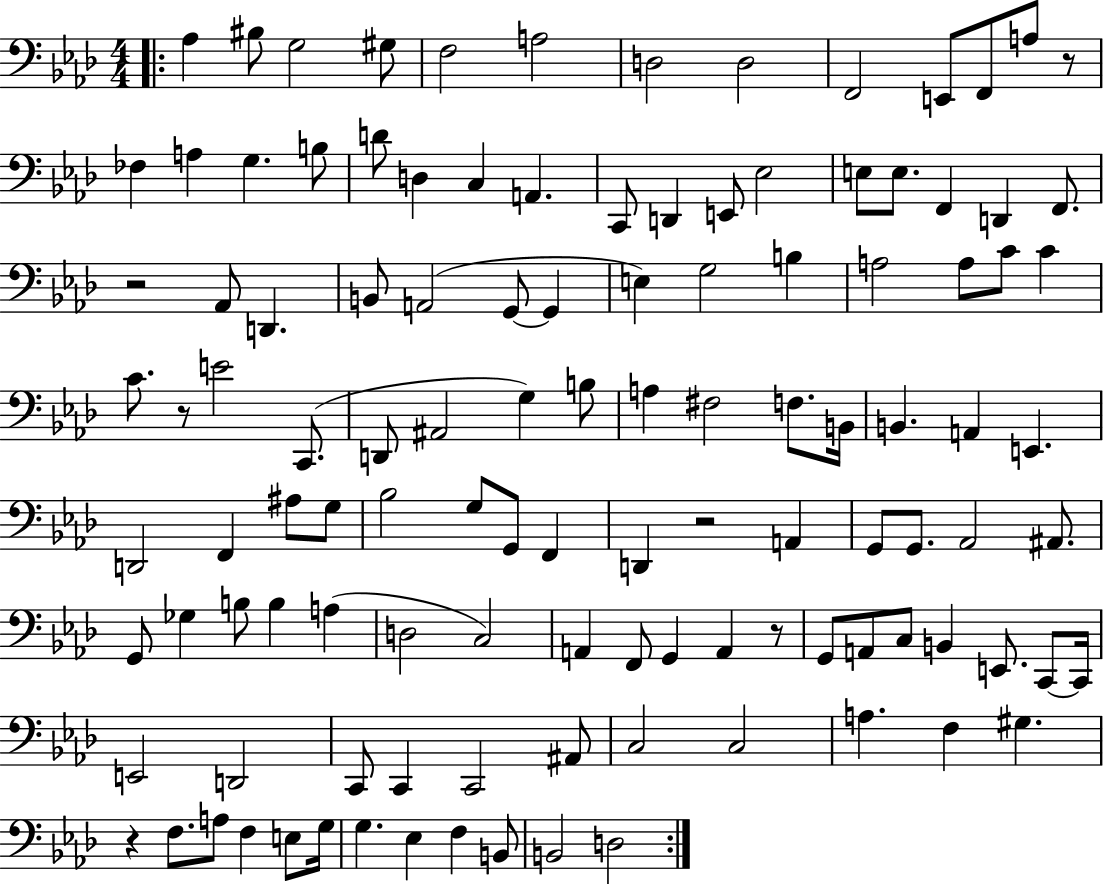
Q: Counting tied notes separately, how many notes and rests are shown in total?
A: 116